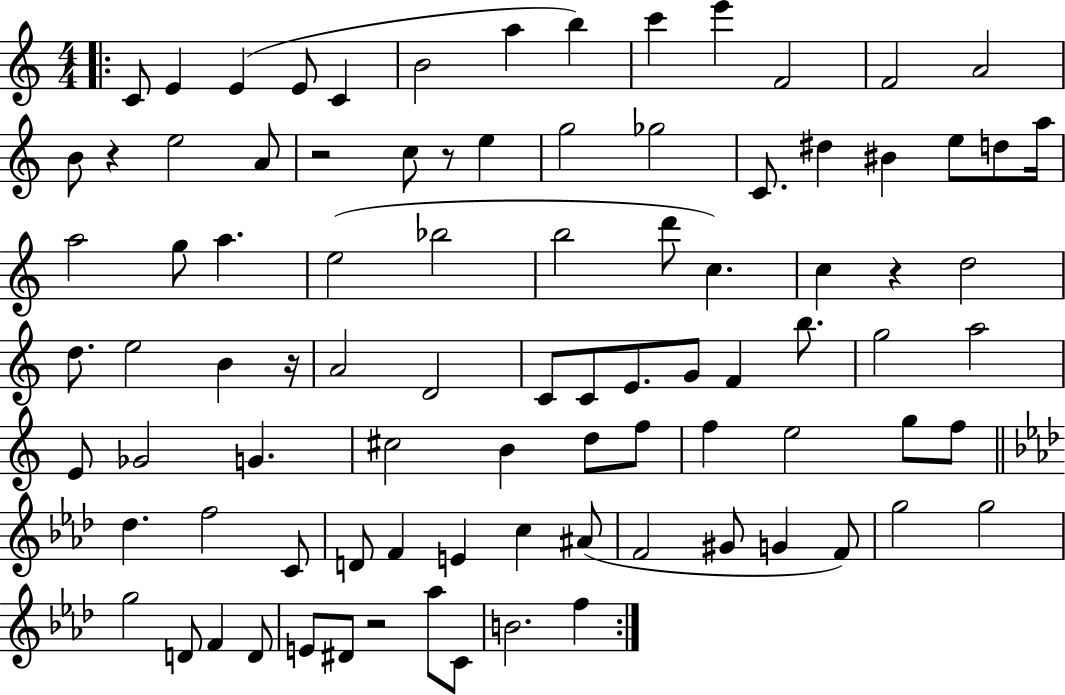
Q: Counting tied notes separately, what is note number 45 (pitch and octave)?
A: G4